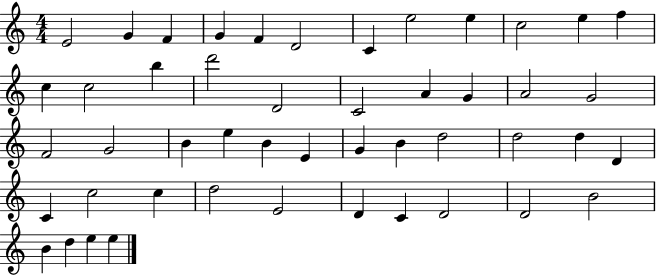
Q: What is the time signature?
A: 4/4